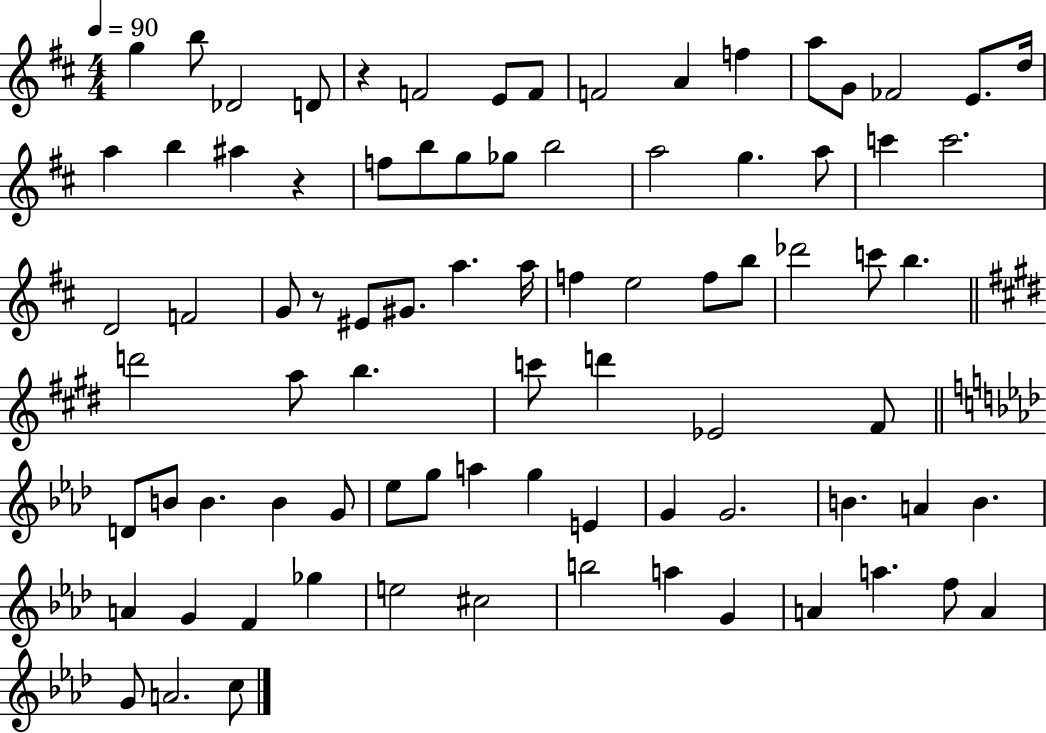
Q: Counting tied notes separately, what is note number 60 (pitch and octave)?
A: G4